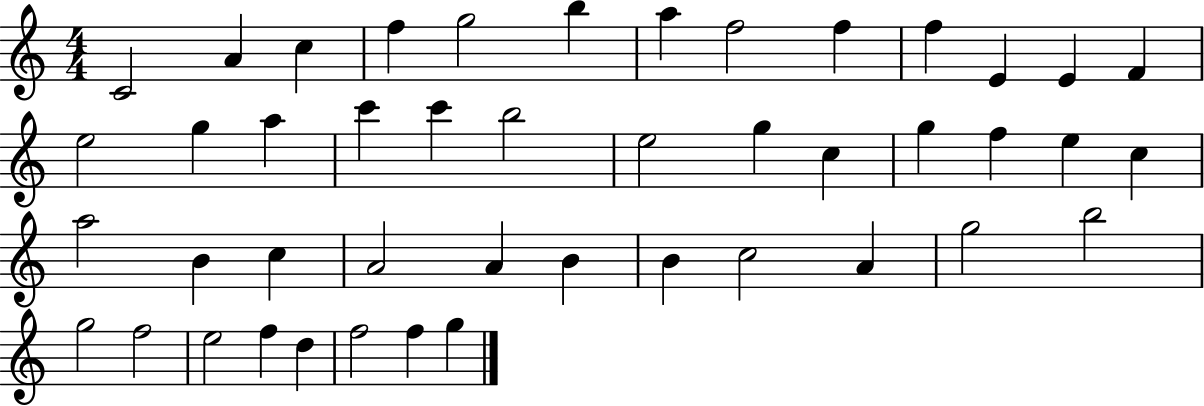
{
  \clef treble
  \numericTimeSignature
  \time 4/4
  \key c \major
  c'2 a'4 c''4 | f''4 g''2 b''4 | a''4 f''2 f''4 | f''4 e'4 e'4 f'4 | \break e''2 g''4 a''4 | c'''4 c'''4 b''2 | e''2 g''4 c''4 | g''4 f''4 e''4 c''4 | \break a''2 b'4 c''4 | a'2 a'4 b'4 | b'4 c''2 a'4 | g''2 b''2 | \break g''2 f''2 | e''2 f''4 d''4 | f''2 f''4 g''4 | \bar "|."
}